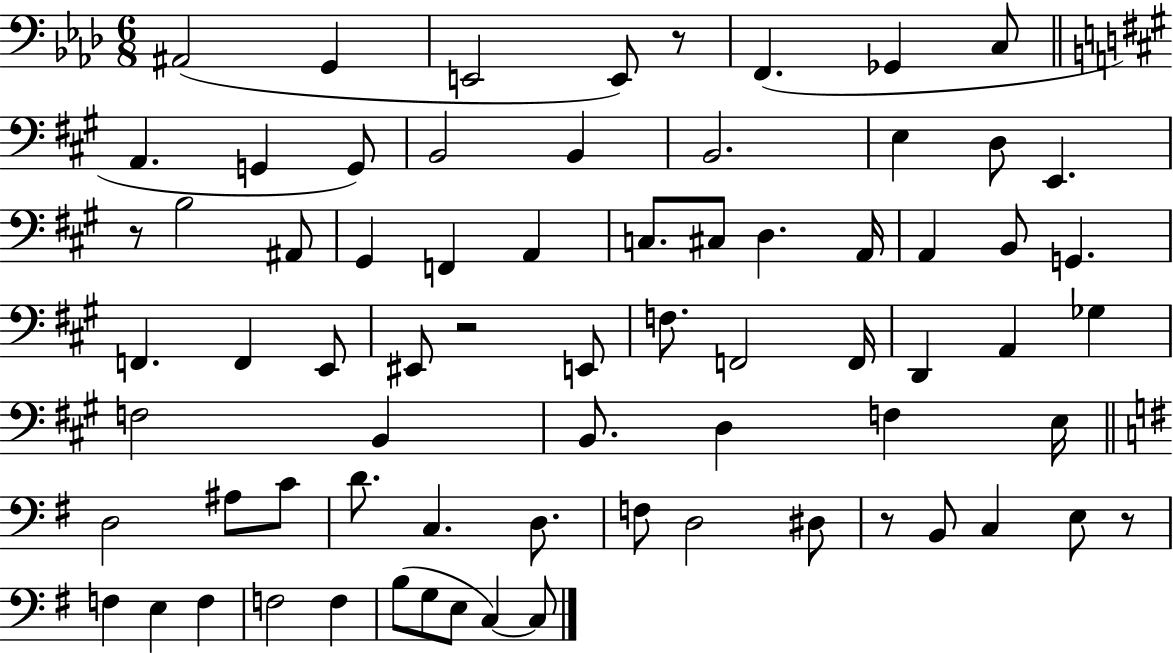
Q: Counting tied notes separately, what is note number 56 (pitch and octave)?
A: C3